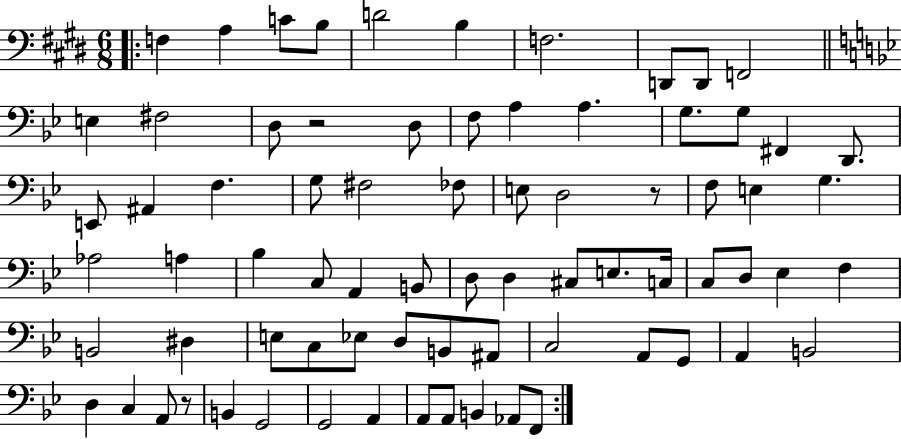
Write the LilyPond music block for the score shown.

{
  \clef bass
  \numericTimeSignature
  \time 6/8
  \key e \major
  \repeat volta 2 { \bar ".|:" f4 a4 c'8 b8 | d'2 b4 | f2. | d,8 d,8 f,2 | \break \bar "||" \break \key g \minor e4 fis2 | d8 r2 d8 | f8 a4 a4. | g8. g8 fis,4 d,8. | \break e,8 ais,4 f4. | g8 fis2 fes8 | e8 d2 r8 | f8 e4 g4. | \break aes2 a4 | bes4 c8 a,4 b,8 | d8 d4 cis8 e8. c16 | c8 d8 ees4 f4 | \break b,2 dis4 | e8 c8 ees8 d8 b,8 ais,8 | c2 a,8 g,8 | a,4 b,2 | \break d4 c4 a,8 r8 | b,4 g,2 | g,2 a,4 | a,8 a,8 b,4 aes,8 f,8 | \break }
}